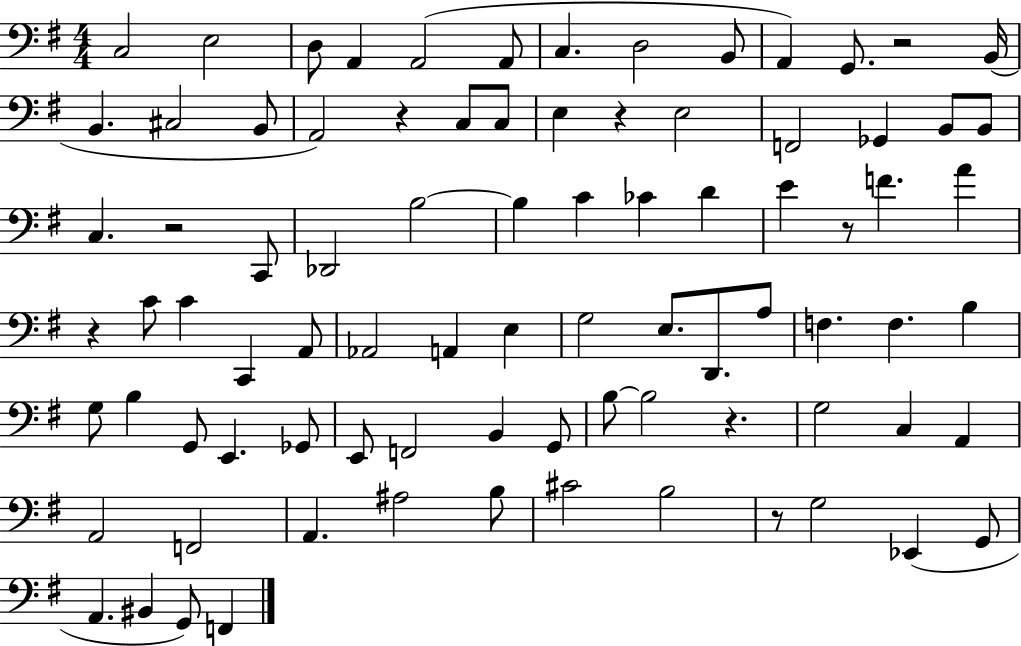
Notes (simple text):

C3/h E3/h D3/e A2/q A2/h A2/e C3/q. D3/h B2/e A2/q G2/e. R/h B2/s B2/q. C#3/h B2/e A2/h R/q C3/e C3/e E3/q R/q E3/h F2/h Gb2/q B2/e B2/e C3/q. R/h C2/e Db2/h B3/h B3/q C4/q Cb4/q D4/q E4/q R/e F4/q. A4/q R/q C4/e C4/q C2/q A2/e Ab2/h A2/q E3/q G3/h E3/e. D2/e. A3/e F3/q. F3/q. B3/q G3/e B3/q G2/e E2/q. Gb2/e E2/e F2/h B2/q G2/e B3/e B3/h R/q. G3/h C3/q A2/q A2/h F2/h A2/q. A#3/h B3/e C#4/h B3/h R/e G3/h Eb2/q G2/e A2/q. B#2/q G2/e F2/q